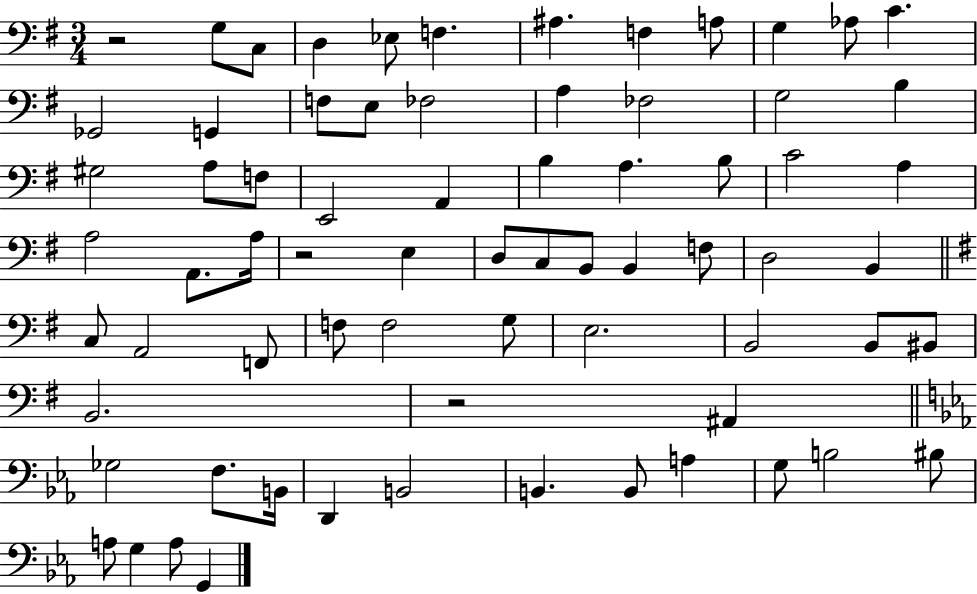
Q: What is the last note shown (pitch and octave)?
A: G2